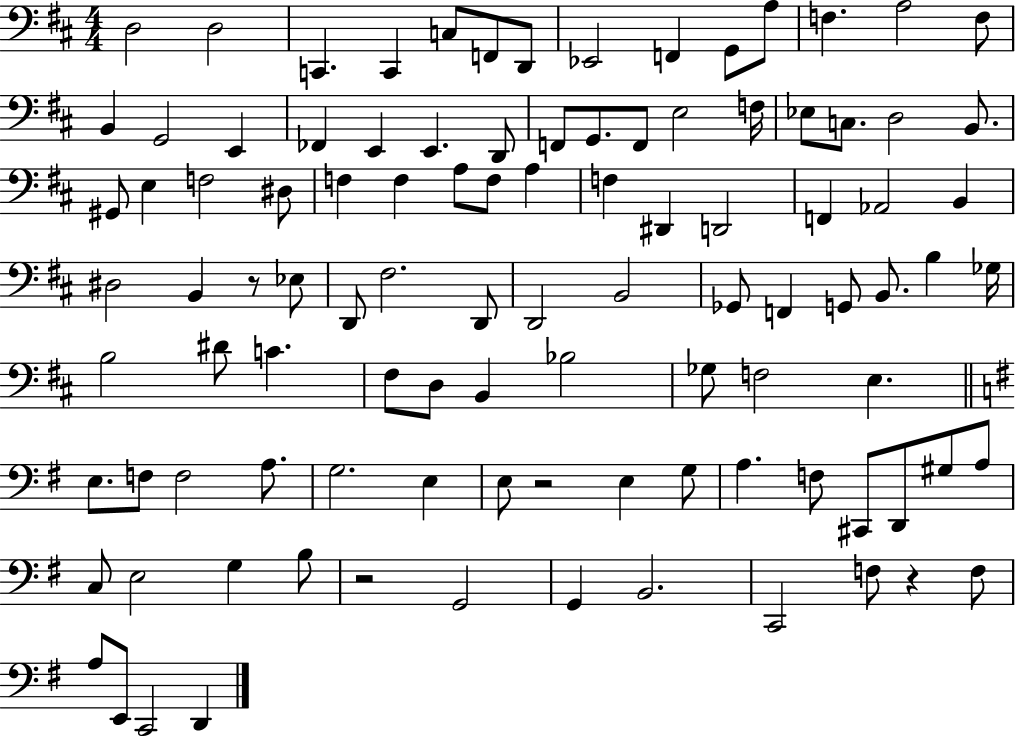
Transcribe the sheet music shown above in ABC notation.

X:1
T:
M:4/4
L:1/8
K:D clef=bass
D,4 D,4 | =C,,3 =C,,2 =C, =F,, D,, | _E,,4 =F,,2 G,, A, | =F,3 A,4 =F, |
B,,2 G,,4 E,,2 | _F,,2 E,,2 E,,3 D,, | =F,, G,,3/2 =F,, E,4 =F,/2 | _E, =C,3/2 D,4 B,,3/2 |
^G,, E,2 =F,4 ^D, | =F,2 =F,2 A, =F, A,2 | =F,2 ^D,,2 =D,,4 | =F,,2 _A,,4 B,,2 |
^D,4 B,,2 z _E, | D,, F,6 D,, | D,,4 B,,4 | _G,, =F,,2 =G,, B,,3/2 B,2 _G,/2 |
B,4 ^D =C3 | F, D, B,,2 _B,4 | _G, =F,4 E,3 ||
K:Em clef=bass
E,3/2 =F, =F,4 A,3/2 | G,6 E,2 | E, z4 E,2 G, | A,3 =F, ^C,, D,, ^G, A, |
C, E,4 G,2 B, | z4 G,,4 | G,,2 B,,6 | C,,4 =F, z2 =F, |
A, E,, C,,4 D,,2 |]